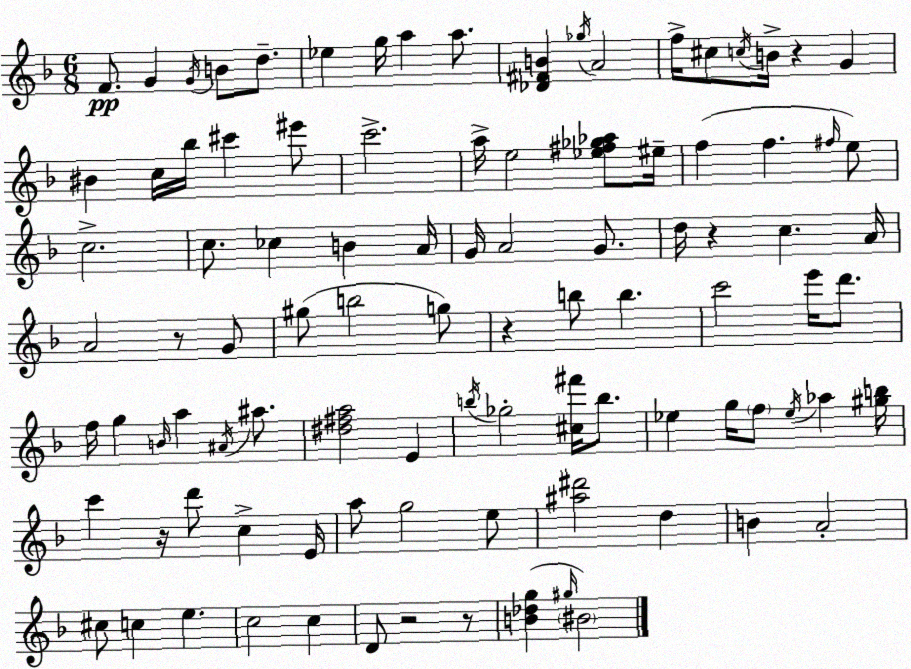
X:1
T:
M:6/8
L:1/8
K:Dm
!pp!F3/2 G2 {/G/2} =B !tenuto!d3/2 | _e2 g/2 a2 a3/2 | [_D^F=B]2 {/_g/2} A4 | !accent!f/2 ^c {/=c/2} !accent!=B/2 z2 G2 |
^B2 c/2 _b/2 ^c'2 ^e' | !accent!c'6 | !accent!a/2 e4 [_e^f_g_a] !tenuto!^e/2 | (f2 f3 {^f/2} e) |
!accent!c6 | c3/2 _c2 =B2 A/2 | G/2 A4 G3/2 | d/2 z2 c3 A/2 |
A4 z G | (^g =b4 =g) | z2 =b =b3 | c'4 e'/2 d'3/2 |
f/2 g2 {=B/2} a2 {/^A/2} ^a3/2 | [^d^fa]4 E2 | {/=b/2} ._g4 [^c^f']/2 =b3/2 | _e2 g/2 f {/_e/2} _a2 [^g=b]/2 |
c'2 z/2 d' !accent!c2 E/2 | a g4 e | [^a^d']4 =d2 | =B2 .A4 |
^c =c2 e3 | c4 c2 | D z4 z | ([=B_dg]2 {^g/2} ^B4) |]